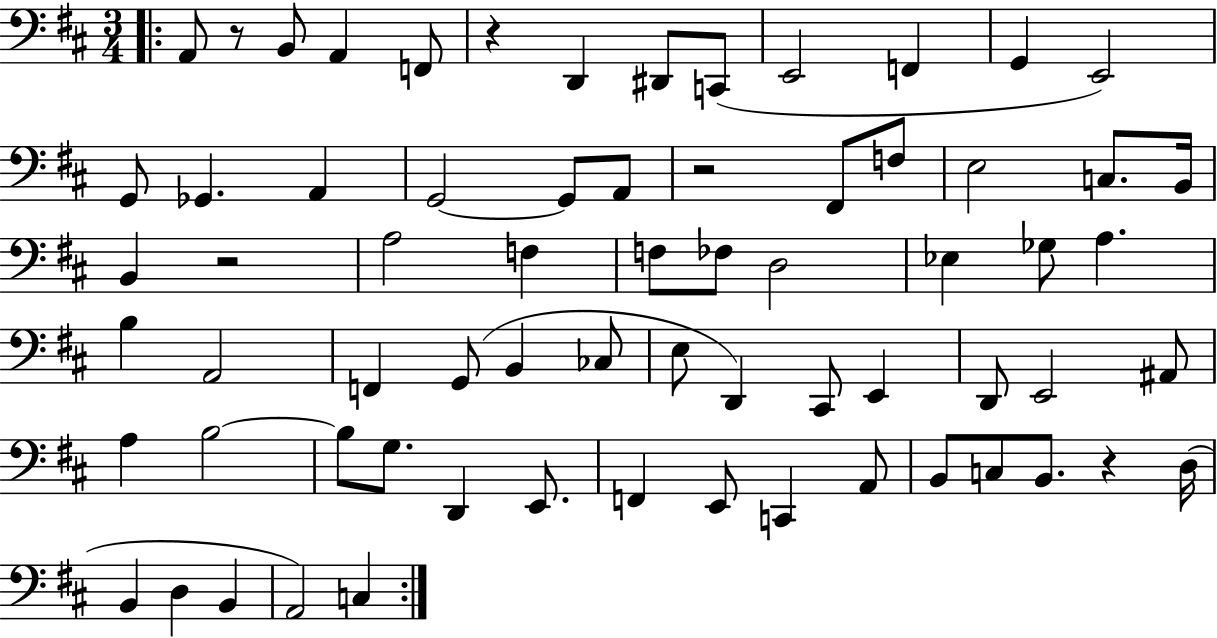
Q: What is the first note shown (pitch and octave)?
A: A2